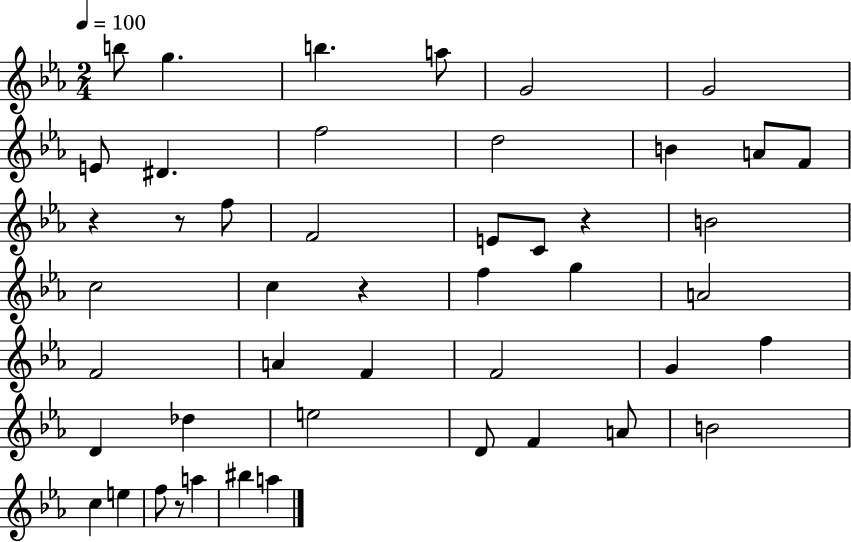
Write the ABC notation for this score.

X:1
T:
M:2/4
L:1/8
Q:1/4=100
K:Eb
=b g3 | =b3 =a | G4 | G4 |
=E ^D3 | f4 | d4 | =B2 =A F |
z2 z f | F4 | =E C z2 | =B4 |
c4 | c2 z2 | f2 g2 | =A4 |
F4 | =A2 F2 | F4 | G2 f2 |
D2 _d2 | =e4 | D F2 =A | =B4 |
c2 =e2 | f z =a2 | ^b2 =a2 |]